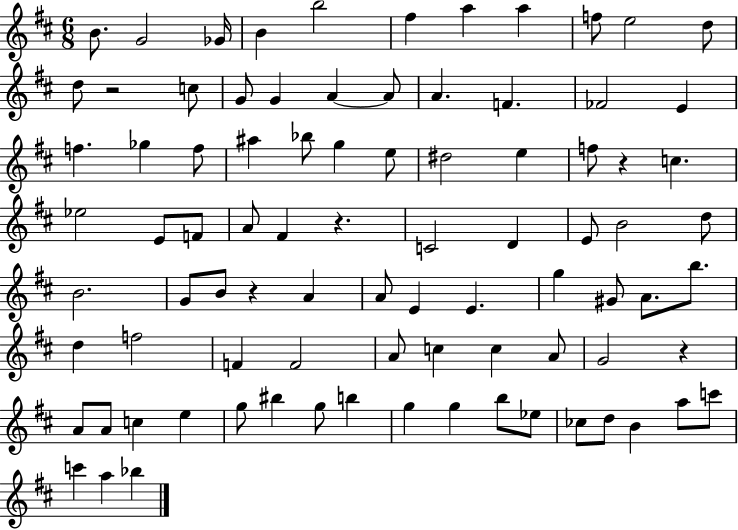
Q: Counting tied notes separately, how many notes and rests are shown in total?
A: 87